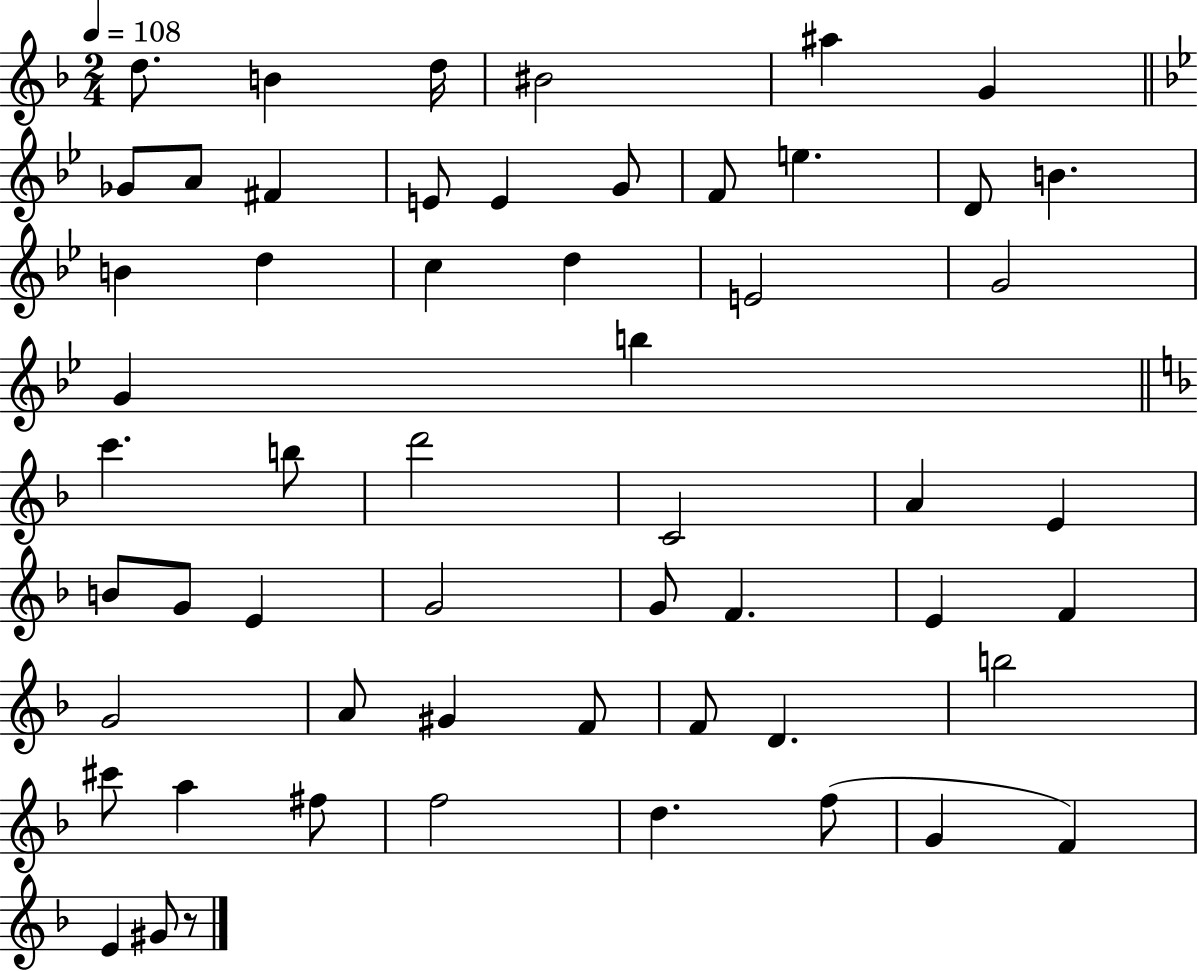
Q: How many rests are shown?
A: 1